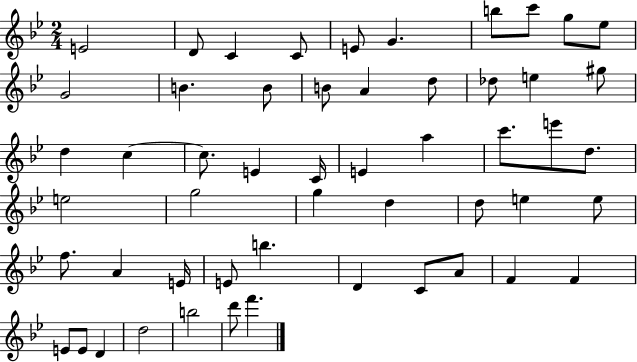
{
  \clef treble
  \numericTimeSignature
  \time 2/4
  \key bes \major
  e'2 | d'8 c'4 c'8 | e'8 g'4. | b''8 c'''8 g''8 ees''8 | \break g'2 | b'4. b'8 | b'8 a'4 d''8 | des''8 e''4 gis''8 | \break d''4 c''4~ | c''8. e'4 c'16 | e'4 a''4 | c'''8. e'''8 d''8. | \break e''2 | g''2 | g''4 d''4 | d''8 e''4 e''8 | \break f''8. a'4 e'16 | e'8 b''4. | d'4 c'8 a'8 | f'4 f'4 | \break e'8 e'8 d'4 | d''2 | b''2 | d'''8 f'''4. | \break \bar "|."
}